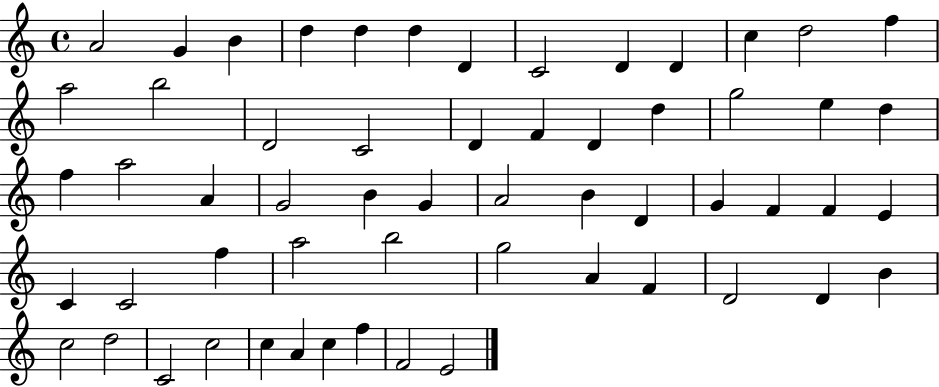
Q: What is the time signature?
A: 4/4